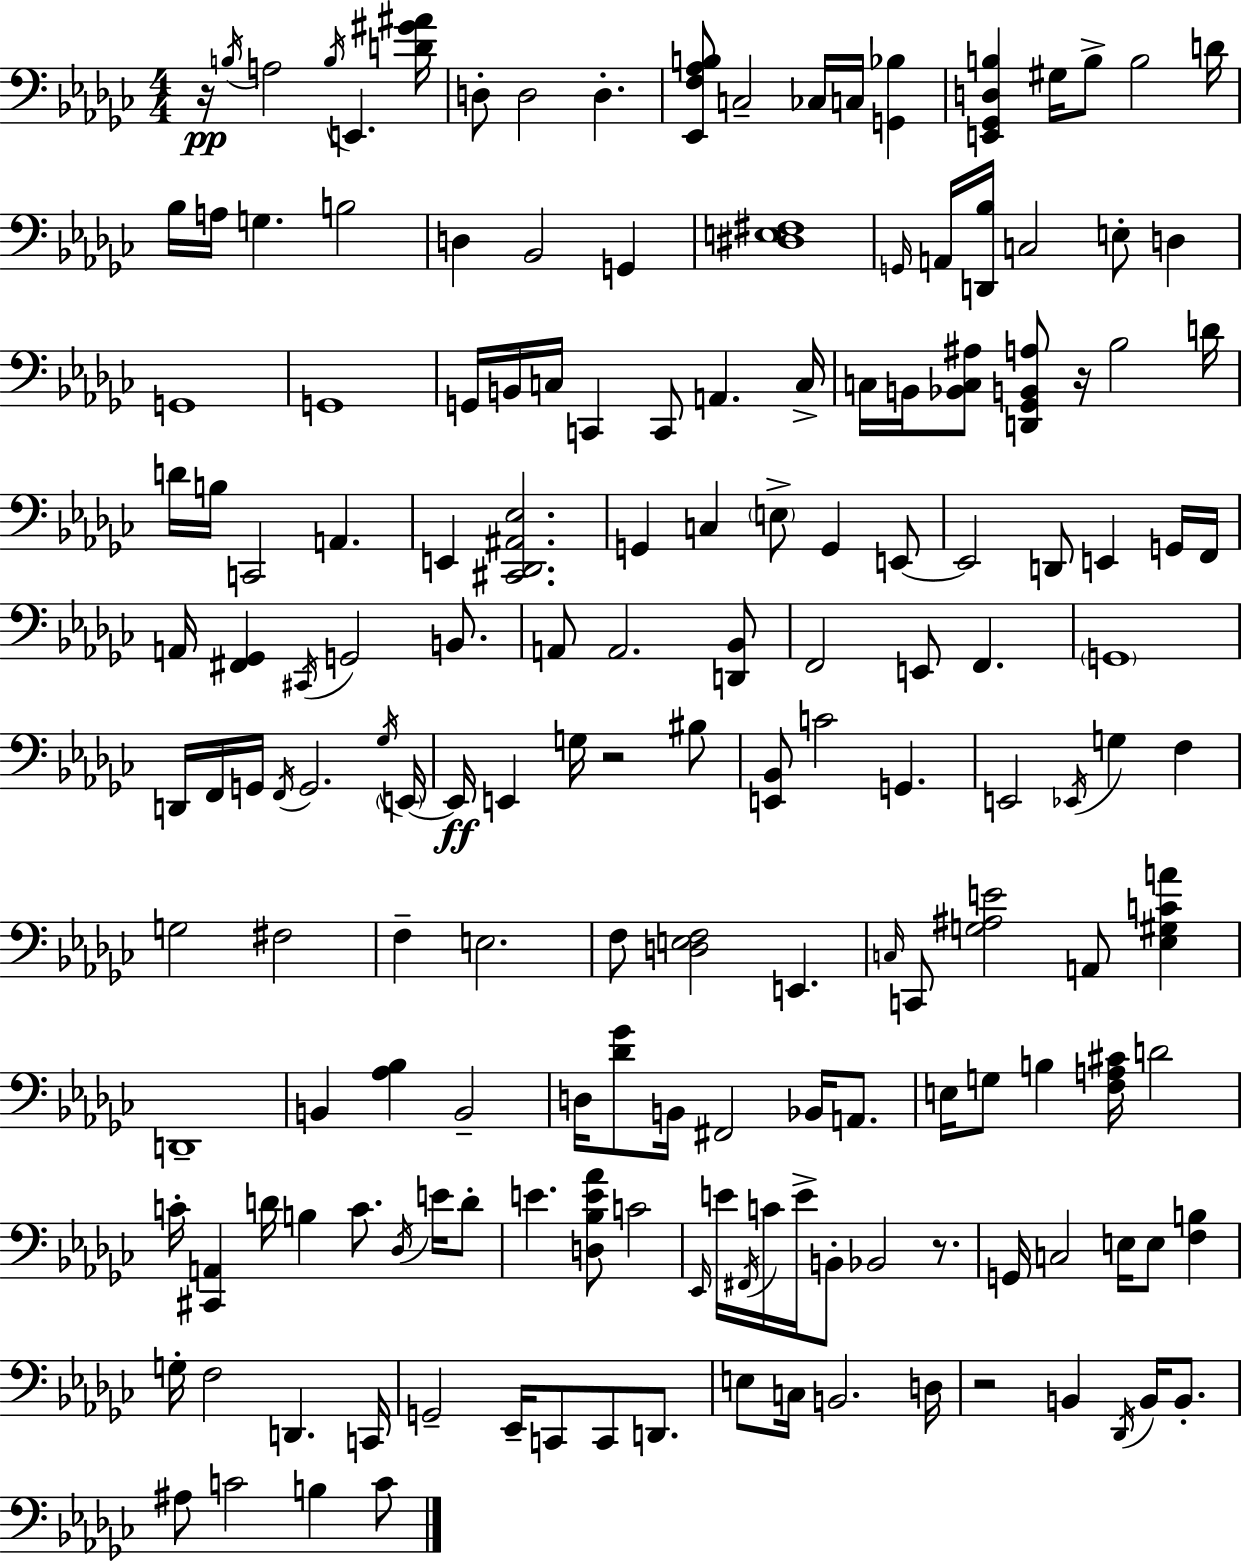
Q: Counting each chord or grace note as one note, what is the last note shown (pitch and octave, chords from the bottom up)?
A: C4